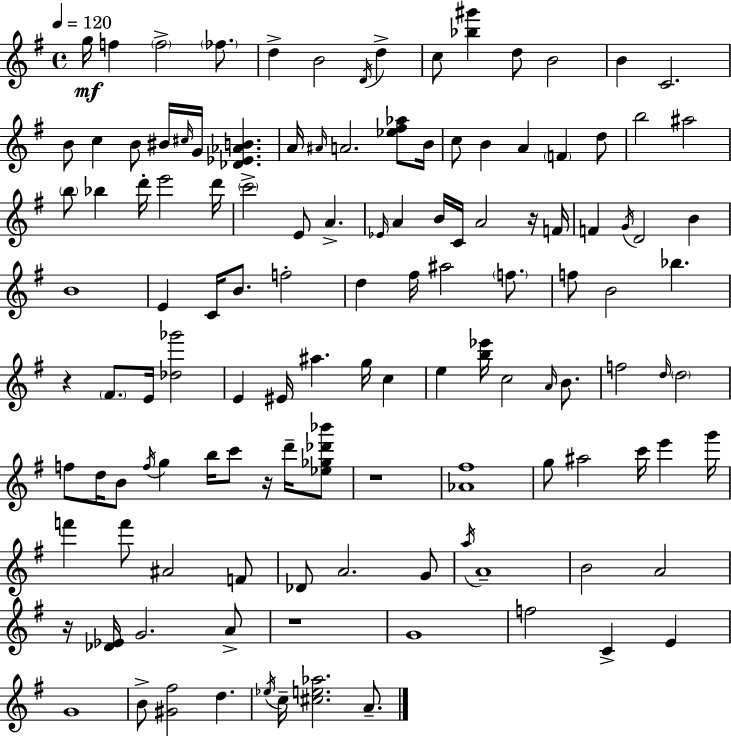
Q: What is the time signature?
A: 4/4